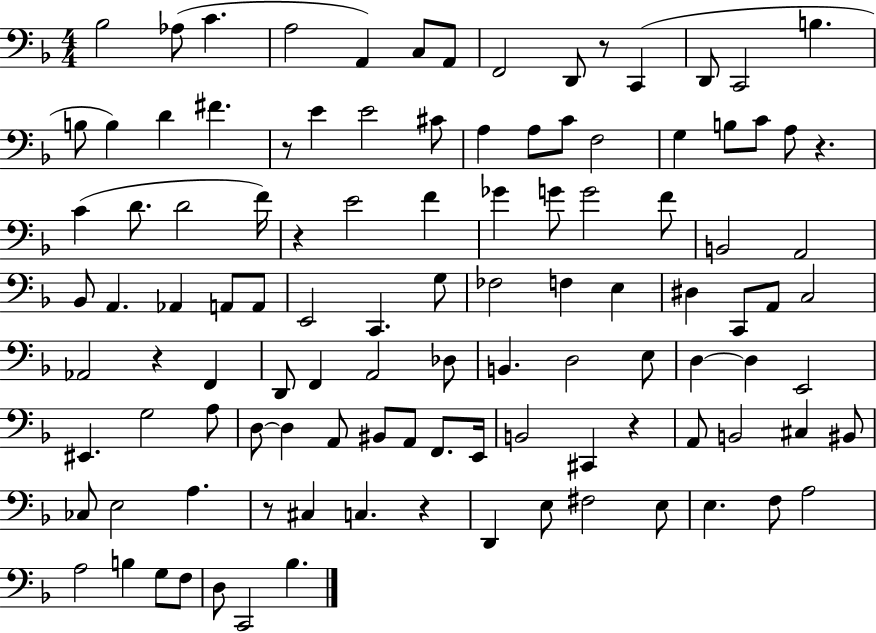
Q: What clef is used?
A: bass